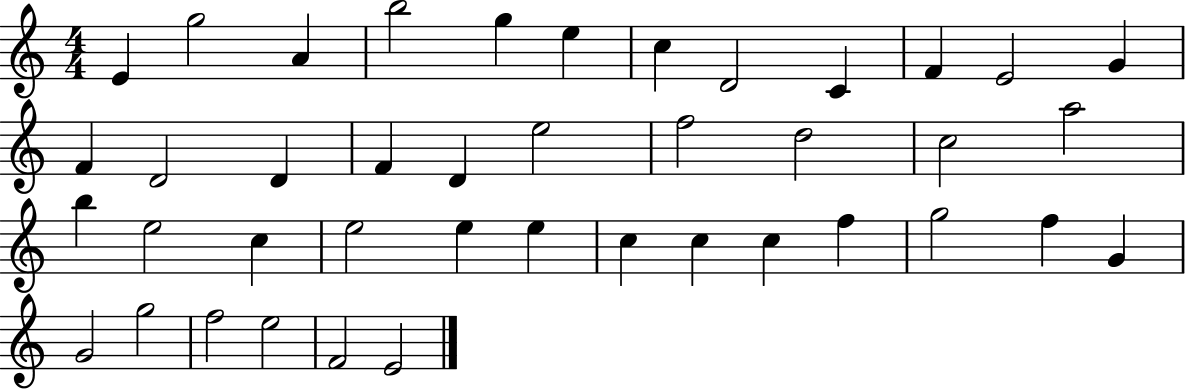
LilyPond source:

{
  \clef treble
  \numericTimeSignature
  \time 4/4
  \key c \major
  e'4 g''2 a'4 | b''2 g''4 e''4 | c''4 d'2 c'4 | f'4 e'2 g'4 | \break f'4 d'2 d'4 | f'4 d'4 e''2 | f''2 d''2 | c''2 a''2 | \break b''4 e''2 c''4 | e''2 e''4 e''4 | c''4 c''4 c''4 f''4 | g''2 f''4 g'4 | \break g'2 g''2 | f''2 e''2 | f'2 e'2 | \bar "|."
}